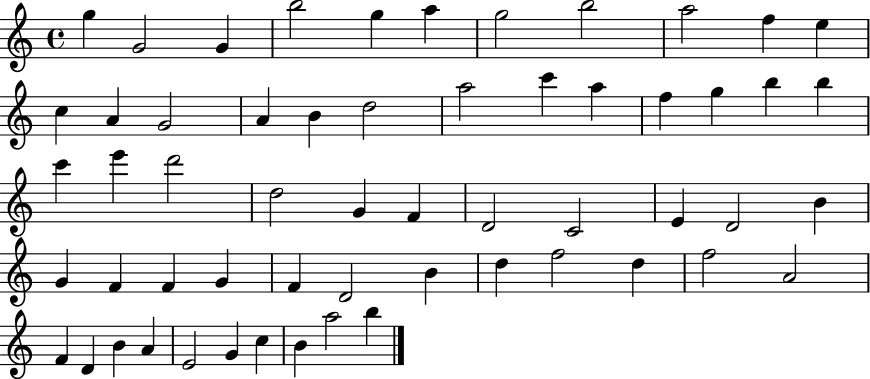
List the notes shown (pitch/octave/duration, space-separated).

G5/q G4/h G4/q B5/h G5/q A5/q G5/h B5/h A5/h F5/q E5/q C5/q A4/q G4/h A4/q B4/q D5/h A5/h C6/q A5/q F5/q G5/q B5/q B5/q C6/q E6/q D6/h D5/h G4/q F4/q D4/h C4/h E4/q D4/h B4/q G4/q F4/q F4/q G4/q F4/q D4/h B4/q D5/q F5/h D5/q F5/h A4/h F4/q D4/q B4/q A4/q E4/h G4/q C5/q B4/q A5/h B5/q